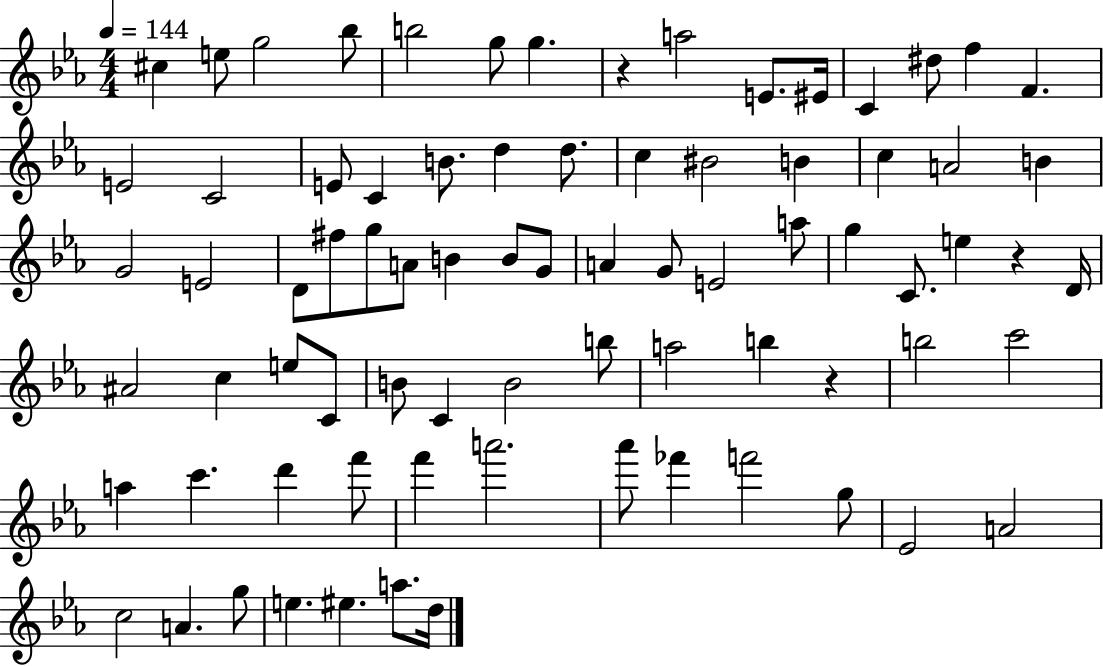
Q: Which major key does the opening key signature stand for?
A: Eb major